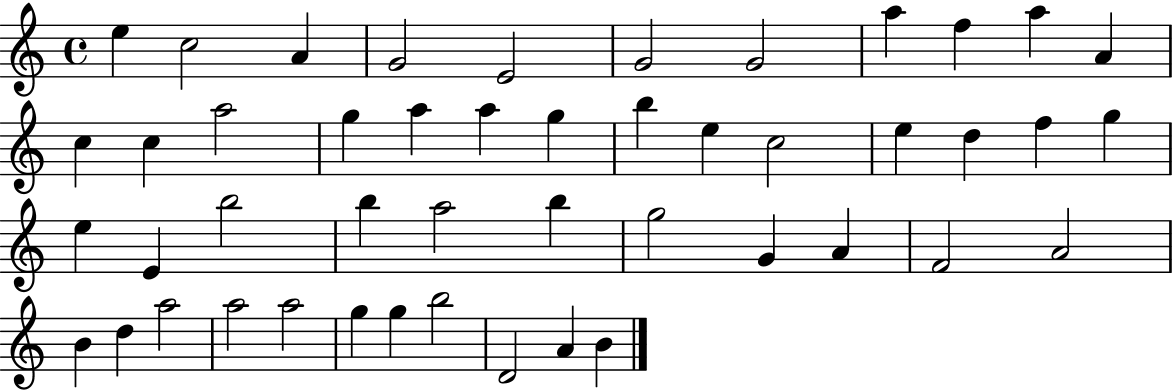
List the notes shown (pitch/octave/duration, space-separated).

E5/q C5/h A4/q G4/h E4/h G4/h G4/h A5/q F5/q A5/q A4/q C5/q C5/q A5/h G5/q A5/q A5/q G5/q B5/q E5/q C5/h E5/q D5/q F5/q G5/q E5/q E4/q B5/h B5/q A5/h B5/q G5/h G4/q A4/q F4/h A4/h B4/q D5/q A5/h A5/h A5/h G5/q G5/q B5/h D4/h A4/q B4/q